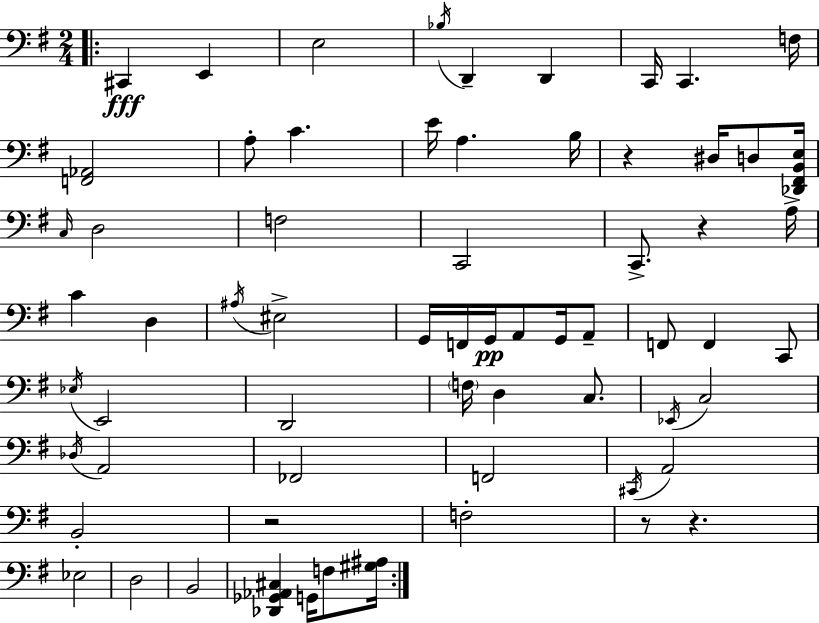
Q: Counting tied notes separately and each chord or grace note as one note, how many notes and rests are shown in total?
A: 65